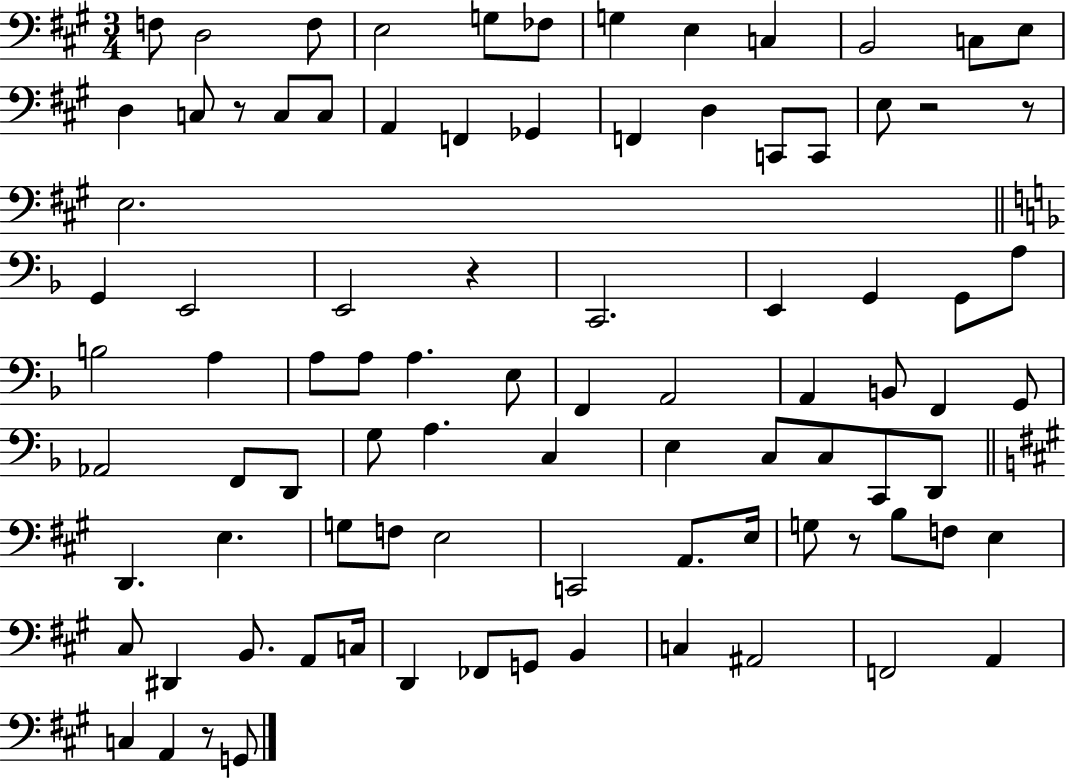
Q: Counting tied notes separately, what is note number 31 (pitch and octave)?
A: G2